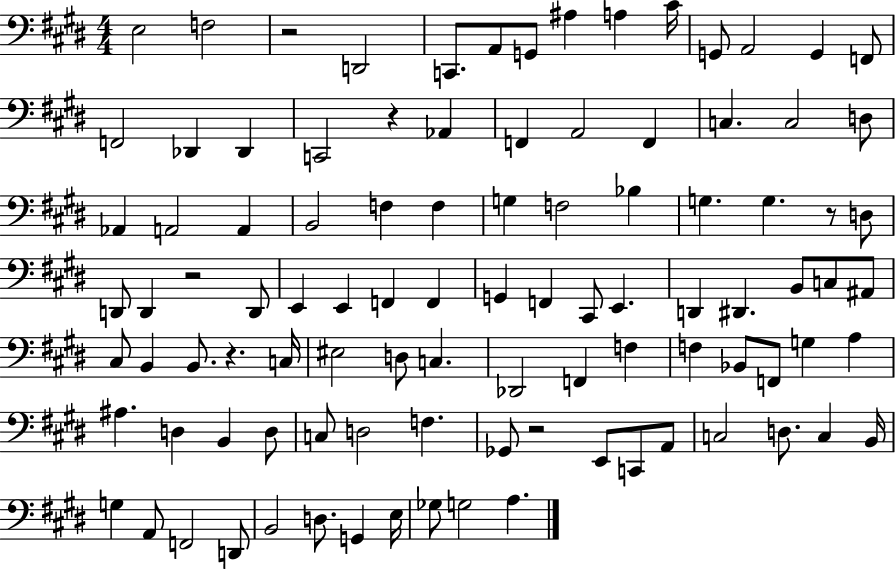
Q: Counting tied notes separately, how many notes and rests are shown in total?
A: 99